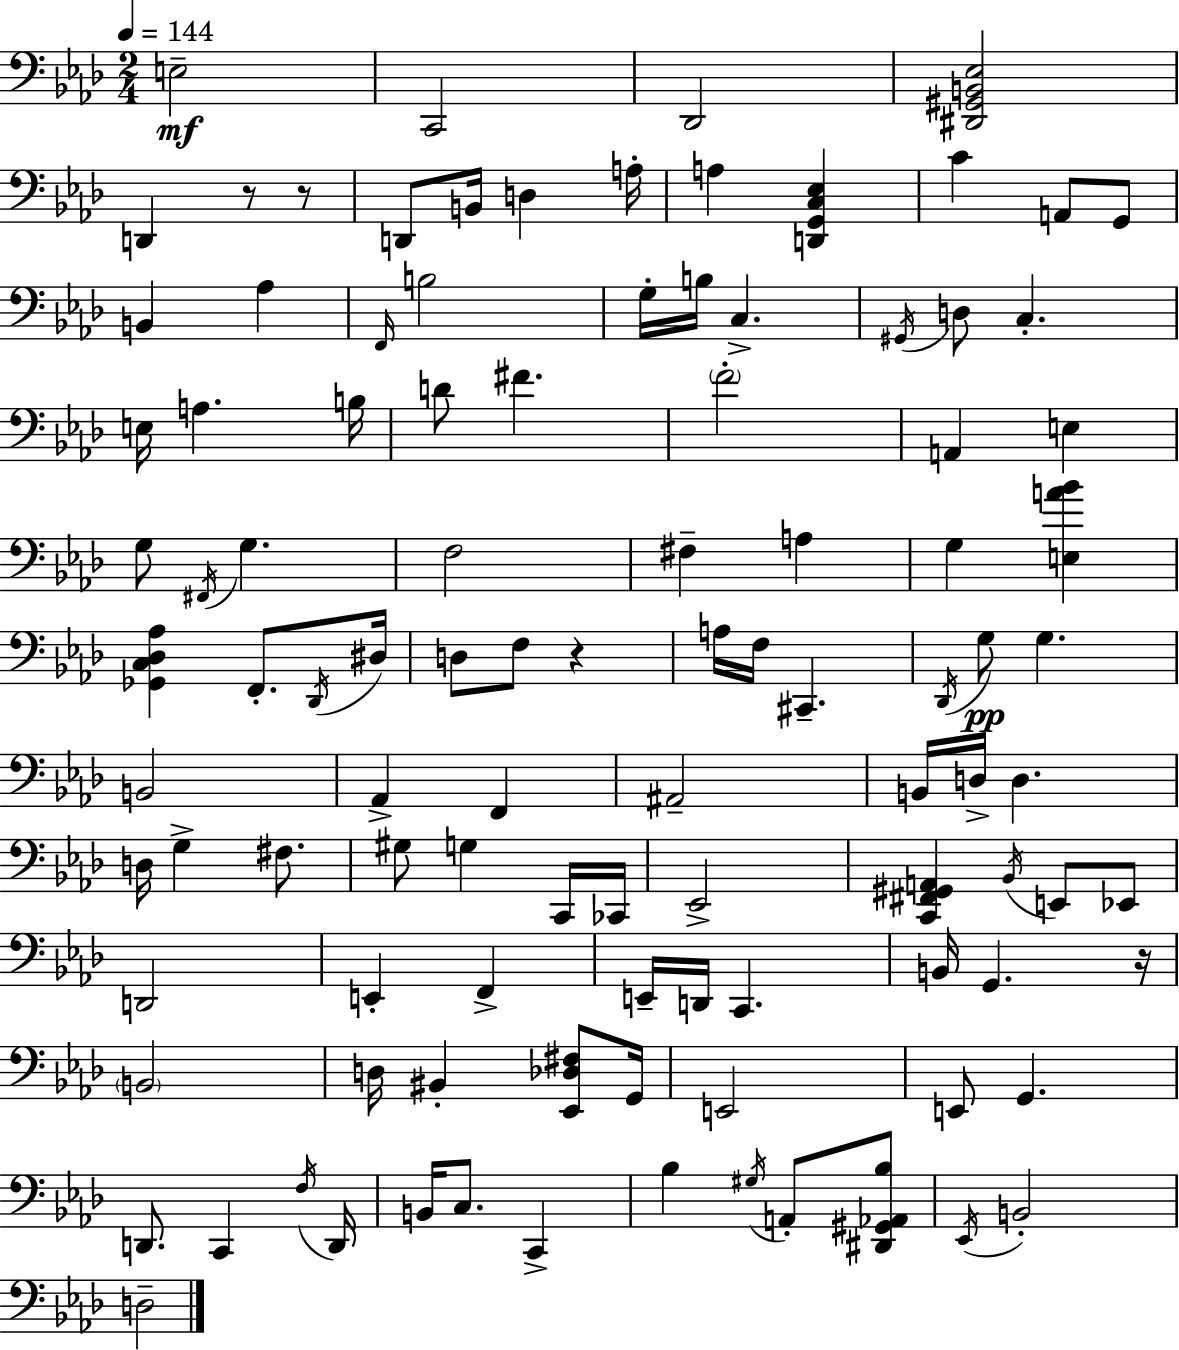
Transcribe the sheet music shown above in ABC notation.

X:1
T:
M:2/4
L:1/8
Q:1/4=144
K:Ab clef=bass
!mf!!tenuto!=E,4 | C,,4 | D,,4 | [^D,,^G,,=B,,E,]4 |
=D,,2 z z | =D,, =B,,/2 =D,2 .=A,/2 | =A,2 [=D,,G,,C,E,]2 | C2 =A,, G,, |
=B,,2 A,2 | {F,,/2} =B,4 | .G,/2 =B,/2 !accent!C,3 | {/^G,,/2} =D, .C,3 |
=E,/2 =A,3 =B,/2 | =D ^F3 | .F4 | =A,,2 =E,2 |
G, {/^F,,/2} G,3 | F,4 | !tenuto!^F,2 =A,2 | G,2 [=E,=AB]2 |
[_G,,C,D,A,]2 .F,,3/2 {/D,,/2} ^D,/2 | =D, F, z2 | =A,/2 F,/2 !tenuto!^C,,3 | {/D,,/2} !pp!G, G,3 |
=B,,4 | !accent!A,,2 F,,2 | !tenuto!^A,,4 | =B,,/2 !accent!=D,/2 =D,3 |
=D,/2 !accent!G,2 ^F,3/2 | ^G, =G,2 C,,/2 _C,,/2 | !accent!E,,4 | [C,,^F,,^G,,=A,,]2 {/B,,/2} =E,, _E,, |
=D,,4 | .=E,,2 !accent!F,,2 | !tenuto!=E,,/2 =D,,/2 C,,3 | =B,,/2 G,,3 z/2 |
=B,,4 | =D,/2 .^B,,2 [E,,_D,^F,] G,,/2 | =E,,4 | =E,, G,,3 |
=D,,3/2 C,,2 {/F,/2} =D,,/2 | =B,,/2 C,3/2 !accent!C,,2 | B,2 {/^G,/2} .=A,, [^D,,^G,,_A,,B,] | {/E,,/2} .=B,,4 |
!tenuto!=D,4 |]